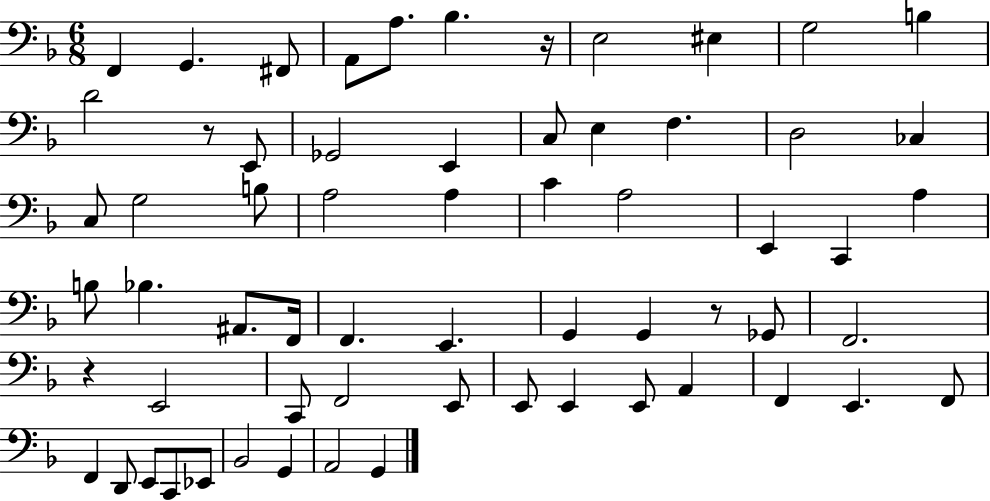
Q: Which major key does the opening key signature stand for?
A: F major